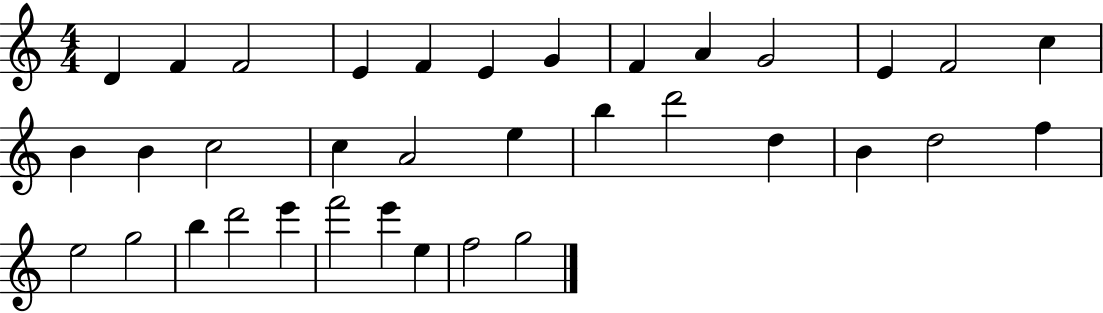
{
  \clef treble
  \numericTimeSignature
  \time 4/4
  \key c \major
  d'4 f'4 f'2 | e'4 f'4 e'4 g'4 | f'4 a'4 g'2 | e'4 f'2 c''4 | \break b'4 b'4 c''2 | c''4 a'2 e''4 | b''4 d'''2 d''4 | b'4 d''2 f''4 | \break e''2 g''2 | b''4 d'''2 e'''4 | f'''2 e'''4 e''4 | f''2 g''2 | \break \bar "|."
}